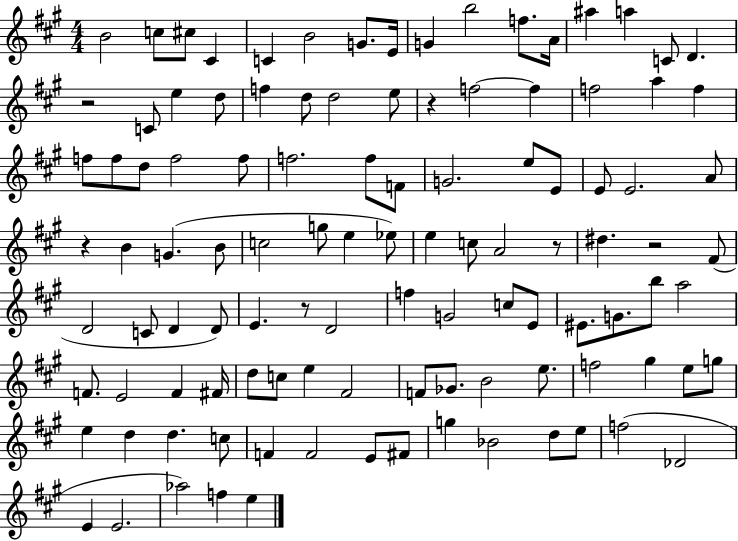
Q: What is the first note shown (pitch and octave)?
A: B4